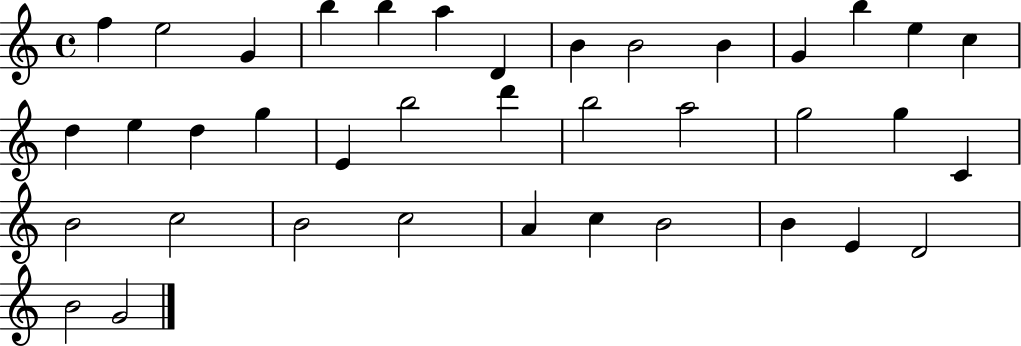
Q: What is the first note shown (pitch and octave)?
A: F5